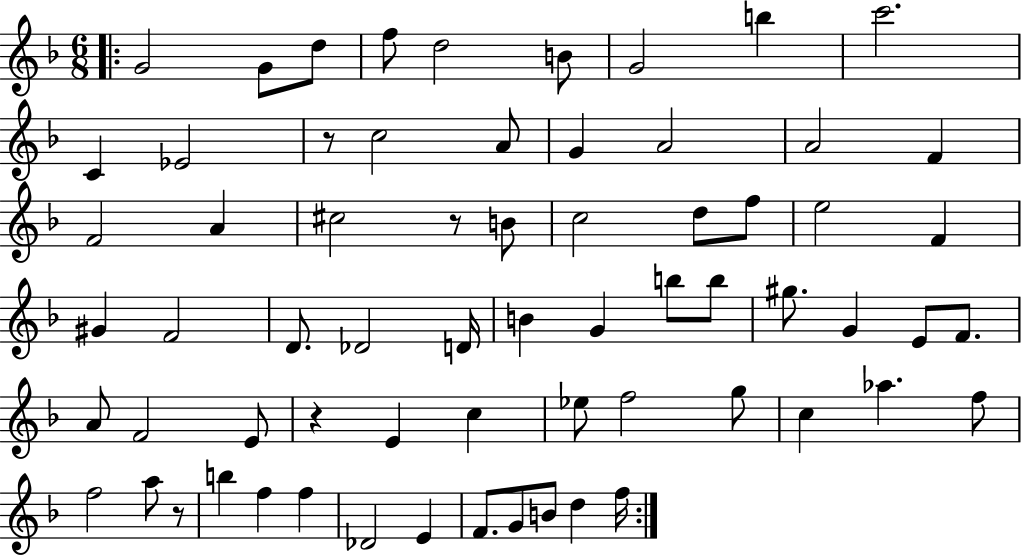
G4/h G4/e D5/e F5/e D5/h B4/e G4/h B5/q C6/h. C4/q Eb4/h R/e C5/h A4/e G4/q A4/h A4/h F4/q F4/h A4/q C#5/h R/e B4/e C5/h D5/e F5/e E5/h F4/q G#4/q F4/h D4/e. Db4/h D4/s B4/q G4/q B5/e B5/e G#5/e. G4/q E4/e F4/e. A4/e F4/h E4/e R/q E4/q C5/q Eb5/e F5/h G5/e C5/q Ab5/q. F5/e F5/h A5/e R/e B5/q F5/q F5/q Db4/h E4/q F4/e. G4/e B4/e D5/q F5/s